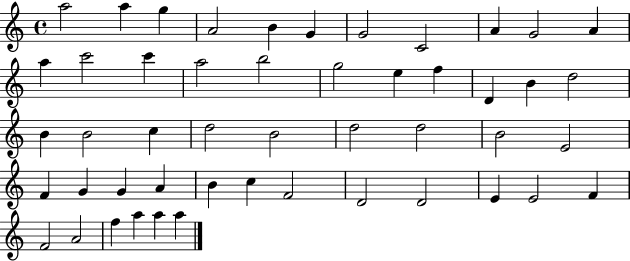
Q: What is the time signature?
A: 4/4